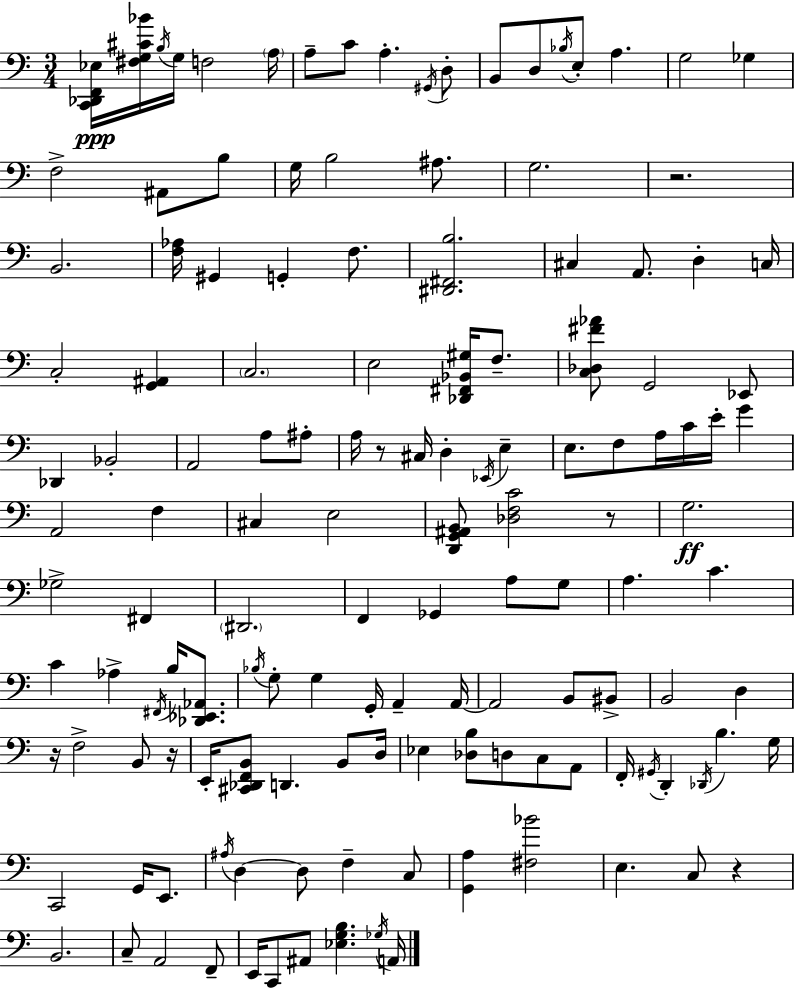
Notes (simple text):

[C2,Db2,F2,Eb3]/s [F#3,G3,C#4,Bb4]/s {B3/s} G3/s F3/h A3/s A3/e C4/e A3/q. {G#2/s} D3/e B2/e D3/e {Bb3/s} E3/e A3/q. G3/h Gb3/q F3/h A#2/e B3/e G3/s B3/h A#3/e. G3/h. R/h. B2/h. [F3,Ab3]/s G#2/q G2/q F3/e. [D#2,F#2,B3]/h. C#3/q A2/e. D3/q C3/s C3/h [G2,A#2]/q C3/h. E3/h [Db2,F#2,Bb2,G#3]/s F3/e. [C3,Db3,F#4,Ab4]/e G2/h Eb2/e Db2/q Bb2/h A2/h A3/e A#3/e A3/s R/e C#3/s D3/q {Eb2/s} E3/q E3/e. F3/e A3/s C4/s E4/s G4/q A2/h F3/q C#3/q E3/h [D2,G2,A#2,B2]/e [Db3,F3,C4]/h R/e G3/h. Gb3/h F#2/q D#2/h. F2/q Gb2/q A3/e G3/e A3/q. C4/q. C4/q Ab3/q {F#2/s} B3/s [Db2,Eb2,Ab2]/e. {Bb3/s} G3/e G3/q G2/s A2/q A2/s A2/h B2/e B#2/e B2/h D3/q R/s F3/h B2/e R/s E2/s [C#2,Db2,F2,B2]/e D2/q. B2/e D3/s Eb3/q [Db3,B3]/e D3/e C3/e A2/e F2/s {G#2/s} D2/q {Db2/s} B3/q. G3/s C2/h G2/s E2/e. {A#3/s} D3/q D3/e F3/q C3/e [G2,A3]/q [F#3,Bb4]/h E3/q. C3/e R/q B2/h. C3/e A2/h F2/e E2/s C2/e A#2/e [Eb3,G3,B3]/q. {Gb3/s} A2/s